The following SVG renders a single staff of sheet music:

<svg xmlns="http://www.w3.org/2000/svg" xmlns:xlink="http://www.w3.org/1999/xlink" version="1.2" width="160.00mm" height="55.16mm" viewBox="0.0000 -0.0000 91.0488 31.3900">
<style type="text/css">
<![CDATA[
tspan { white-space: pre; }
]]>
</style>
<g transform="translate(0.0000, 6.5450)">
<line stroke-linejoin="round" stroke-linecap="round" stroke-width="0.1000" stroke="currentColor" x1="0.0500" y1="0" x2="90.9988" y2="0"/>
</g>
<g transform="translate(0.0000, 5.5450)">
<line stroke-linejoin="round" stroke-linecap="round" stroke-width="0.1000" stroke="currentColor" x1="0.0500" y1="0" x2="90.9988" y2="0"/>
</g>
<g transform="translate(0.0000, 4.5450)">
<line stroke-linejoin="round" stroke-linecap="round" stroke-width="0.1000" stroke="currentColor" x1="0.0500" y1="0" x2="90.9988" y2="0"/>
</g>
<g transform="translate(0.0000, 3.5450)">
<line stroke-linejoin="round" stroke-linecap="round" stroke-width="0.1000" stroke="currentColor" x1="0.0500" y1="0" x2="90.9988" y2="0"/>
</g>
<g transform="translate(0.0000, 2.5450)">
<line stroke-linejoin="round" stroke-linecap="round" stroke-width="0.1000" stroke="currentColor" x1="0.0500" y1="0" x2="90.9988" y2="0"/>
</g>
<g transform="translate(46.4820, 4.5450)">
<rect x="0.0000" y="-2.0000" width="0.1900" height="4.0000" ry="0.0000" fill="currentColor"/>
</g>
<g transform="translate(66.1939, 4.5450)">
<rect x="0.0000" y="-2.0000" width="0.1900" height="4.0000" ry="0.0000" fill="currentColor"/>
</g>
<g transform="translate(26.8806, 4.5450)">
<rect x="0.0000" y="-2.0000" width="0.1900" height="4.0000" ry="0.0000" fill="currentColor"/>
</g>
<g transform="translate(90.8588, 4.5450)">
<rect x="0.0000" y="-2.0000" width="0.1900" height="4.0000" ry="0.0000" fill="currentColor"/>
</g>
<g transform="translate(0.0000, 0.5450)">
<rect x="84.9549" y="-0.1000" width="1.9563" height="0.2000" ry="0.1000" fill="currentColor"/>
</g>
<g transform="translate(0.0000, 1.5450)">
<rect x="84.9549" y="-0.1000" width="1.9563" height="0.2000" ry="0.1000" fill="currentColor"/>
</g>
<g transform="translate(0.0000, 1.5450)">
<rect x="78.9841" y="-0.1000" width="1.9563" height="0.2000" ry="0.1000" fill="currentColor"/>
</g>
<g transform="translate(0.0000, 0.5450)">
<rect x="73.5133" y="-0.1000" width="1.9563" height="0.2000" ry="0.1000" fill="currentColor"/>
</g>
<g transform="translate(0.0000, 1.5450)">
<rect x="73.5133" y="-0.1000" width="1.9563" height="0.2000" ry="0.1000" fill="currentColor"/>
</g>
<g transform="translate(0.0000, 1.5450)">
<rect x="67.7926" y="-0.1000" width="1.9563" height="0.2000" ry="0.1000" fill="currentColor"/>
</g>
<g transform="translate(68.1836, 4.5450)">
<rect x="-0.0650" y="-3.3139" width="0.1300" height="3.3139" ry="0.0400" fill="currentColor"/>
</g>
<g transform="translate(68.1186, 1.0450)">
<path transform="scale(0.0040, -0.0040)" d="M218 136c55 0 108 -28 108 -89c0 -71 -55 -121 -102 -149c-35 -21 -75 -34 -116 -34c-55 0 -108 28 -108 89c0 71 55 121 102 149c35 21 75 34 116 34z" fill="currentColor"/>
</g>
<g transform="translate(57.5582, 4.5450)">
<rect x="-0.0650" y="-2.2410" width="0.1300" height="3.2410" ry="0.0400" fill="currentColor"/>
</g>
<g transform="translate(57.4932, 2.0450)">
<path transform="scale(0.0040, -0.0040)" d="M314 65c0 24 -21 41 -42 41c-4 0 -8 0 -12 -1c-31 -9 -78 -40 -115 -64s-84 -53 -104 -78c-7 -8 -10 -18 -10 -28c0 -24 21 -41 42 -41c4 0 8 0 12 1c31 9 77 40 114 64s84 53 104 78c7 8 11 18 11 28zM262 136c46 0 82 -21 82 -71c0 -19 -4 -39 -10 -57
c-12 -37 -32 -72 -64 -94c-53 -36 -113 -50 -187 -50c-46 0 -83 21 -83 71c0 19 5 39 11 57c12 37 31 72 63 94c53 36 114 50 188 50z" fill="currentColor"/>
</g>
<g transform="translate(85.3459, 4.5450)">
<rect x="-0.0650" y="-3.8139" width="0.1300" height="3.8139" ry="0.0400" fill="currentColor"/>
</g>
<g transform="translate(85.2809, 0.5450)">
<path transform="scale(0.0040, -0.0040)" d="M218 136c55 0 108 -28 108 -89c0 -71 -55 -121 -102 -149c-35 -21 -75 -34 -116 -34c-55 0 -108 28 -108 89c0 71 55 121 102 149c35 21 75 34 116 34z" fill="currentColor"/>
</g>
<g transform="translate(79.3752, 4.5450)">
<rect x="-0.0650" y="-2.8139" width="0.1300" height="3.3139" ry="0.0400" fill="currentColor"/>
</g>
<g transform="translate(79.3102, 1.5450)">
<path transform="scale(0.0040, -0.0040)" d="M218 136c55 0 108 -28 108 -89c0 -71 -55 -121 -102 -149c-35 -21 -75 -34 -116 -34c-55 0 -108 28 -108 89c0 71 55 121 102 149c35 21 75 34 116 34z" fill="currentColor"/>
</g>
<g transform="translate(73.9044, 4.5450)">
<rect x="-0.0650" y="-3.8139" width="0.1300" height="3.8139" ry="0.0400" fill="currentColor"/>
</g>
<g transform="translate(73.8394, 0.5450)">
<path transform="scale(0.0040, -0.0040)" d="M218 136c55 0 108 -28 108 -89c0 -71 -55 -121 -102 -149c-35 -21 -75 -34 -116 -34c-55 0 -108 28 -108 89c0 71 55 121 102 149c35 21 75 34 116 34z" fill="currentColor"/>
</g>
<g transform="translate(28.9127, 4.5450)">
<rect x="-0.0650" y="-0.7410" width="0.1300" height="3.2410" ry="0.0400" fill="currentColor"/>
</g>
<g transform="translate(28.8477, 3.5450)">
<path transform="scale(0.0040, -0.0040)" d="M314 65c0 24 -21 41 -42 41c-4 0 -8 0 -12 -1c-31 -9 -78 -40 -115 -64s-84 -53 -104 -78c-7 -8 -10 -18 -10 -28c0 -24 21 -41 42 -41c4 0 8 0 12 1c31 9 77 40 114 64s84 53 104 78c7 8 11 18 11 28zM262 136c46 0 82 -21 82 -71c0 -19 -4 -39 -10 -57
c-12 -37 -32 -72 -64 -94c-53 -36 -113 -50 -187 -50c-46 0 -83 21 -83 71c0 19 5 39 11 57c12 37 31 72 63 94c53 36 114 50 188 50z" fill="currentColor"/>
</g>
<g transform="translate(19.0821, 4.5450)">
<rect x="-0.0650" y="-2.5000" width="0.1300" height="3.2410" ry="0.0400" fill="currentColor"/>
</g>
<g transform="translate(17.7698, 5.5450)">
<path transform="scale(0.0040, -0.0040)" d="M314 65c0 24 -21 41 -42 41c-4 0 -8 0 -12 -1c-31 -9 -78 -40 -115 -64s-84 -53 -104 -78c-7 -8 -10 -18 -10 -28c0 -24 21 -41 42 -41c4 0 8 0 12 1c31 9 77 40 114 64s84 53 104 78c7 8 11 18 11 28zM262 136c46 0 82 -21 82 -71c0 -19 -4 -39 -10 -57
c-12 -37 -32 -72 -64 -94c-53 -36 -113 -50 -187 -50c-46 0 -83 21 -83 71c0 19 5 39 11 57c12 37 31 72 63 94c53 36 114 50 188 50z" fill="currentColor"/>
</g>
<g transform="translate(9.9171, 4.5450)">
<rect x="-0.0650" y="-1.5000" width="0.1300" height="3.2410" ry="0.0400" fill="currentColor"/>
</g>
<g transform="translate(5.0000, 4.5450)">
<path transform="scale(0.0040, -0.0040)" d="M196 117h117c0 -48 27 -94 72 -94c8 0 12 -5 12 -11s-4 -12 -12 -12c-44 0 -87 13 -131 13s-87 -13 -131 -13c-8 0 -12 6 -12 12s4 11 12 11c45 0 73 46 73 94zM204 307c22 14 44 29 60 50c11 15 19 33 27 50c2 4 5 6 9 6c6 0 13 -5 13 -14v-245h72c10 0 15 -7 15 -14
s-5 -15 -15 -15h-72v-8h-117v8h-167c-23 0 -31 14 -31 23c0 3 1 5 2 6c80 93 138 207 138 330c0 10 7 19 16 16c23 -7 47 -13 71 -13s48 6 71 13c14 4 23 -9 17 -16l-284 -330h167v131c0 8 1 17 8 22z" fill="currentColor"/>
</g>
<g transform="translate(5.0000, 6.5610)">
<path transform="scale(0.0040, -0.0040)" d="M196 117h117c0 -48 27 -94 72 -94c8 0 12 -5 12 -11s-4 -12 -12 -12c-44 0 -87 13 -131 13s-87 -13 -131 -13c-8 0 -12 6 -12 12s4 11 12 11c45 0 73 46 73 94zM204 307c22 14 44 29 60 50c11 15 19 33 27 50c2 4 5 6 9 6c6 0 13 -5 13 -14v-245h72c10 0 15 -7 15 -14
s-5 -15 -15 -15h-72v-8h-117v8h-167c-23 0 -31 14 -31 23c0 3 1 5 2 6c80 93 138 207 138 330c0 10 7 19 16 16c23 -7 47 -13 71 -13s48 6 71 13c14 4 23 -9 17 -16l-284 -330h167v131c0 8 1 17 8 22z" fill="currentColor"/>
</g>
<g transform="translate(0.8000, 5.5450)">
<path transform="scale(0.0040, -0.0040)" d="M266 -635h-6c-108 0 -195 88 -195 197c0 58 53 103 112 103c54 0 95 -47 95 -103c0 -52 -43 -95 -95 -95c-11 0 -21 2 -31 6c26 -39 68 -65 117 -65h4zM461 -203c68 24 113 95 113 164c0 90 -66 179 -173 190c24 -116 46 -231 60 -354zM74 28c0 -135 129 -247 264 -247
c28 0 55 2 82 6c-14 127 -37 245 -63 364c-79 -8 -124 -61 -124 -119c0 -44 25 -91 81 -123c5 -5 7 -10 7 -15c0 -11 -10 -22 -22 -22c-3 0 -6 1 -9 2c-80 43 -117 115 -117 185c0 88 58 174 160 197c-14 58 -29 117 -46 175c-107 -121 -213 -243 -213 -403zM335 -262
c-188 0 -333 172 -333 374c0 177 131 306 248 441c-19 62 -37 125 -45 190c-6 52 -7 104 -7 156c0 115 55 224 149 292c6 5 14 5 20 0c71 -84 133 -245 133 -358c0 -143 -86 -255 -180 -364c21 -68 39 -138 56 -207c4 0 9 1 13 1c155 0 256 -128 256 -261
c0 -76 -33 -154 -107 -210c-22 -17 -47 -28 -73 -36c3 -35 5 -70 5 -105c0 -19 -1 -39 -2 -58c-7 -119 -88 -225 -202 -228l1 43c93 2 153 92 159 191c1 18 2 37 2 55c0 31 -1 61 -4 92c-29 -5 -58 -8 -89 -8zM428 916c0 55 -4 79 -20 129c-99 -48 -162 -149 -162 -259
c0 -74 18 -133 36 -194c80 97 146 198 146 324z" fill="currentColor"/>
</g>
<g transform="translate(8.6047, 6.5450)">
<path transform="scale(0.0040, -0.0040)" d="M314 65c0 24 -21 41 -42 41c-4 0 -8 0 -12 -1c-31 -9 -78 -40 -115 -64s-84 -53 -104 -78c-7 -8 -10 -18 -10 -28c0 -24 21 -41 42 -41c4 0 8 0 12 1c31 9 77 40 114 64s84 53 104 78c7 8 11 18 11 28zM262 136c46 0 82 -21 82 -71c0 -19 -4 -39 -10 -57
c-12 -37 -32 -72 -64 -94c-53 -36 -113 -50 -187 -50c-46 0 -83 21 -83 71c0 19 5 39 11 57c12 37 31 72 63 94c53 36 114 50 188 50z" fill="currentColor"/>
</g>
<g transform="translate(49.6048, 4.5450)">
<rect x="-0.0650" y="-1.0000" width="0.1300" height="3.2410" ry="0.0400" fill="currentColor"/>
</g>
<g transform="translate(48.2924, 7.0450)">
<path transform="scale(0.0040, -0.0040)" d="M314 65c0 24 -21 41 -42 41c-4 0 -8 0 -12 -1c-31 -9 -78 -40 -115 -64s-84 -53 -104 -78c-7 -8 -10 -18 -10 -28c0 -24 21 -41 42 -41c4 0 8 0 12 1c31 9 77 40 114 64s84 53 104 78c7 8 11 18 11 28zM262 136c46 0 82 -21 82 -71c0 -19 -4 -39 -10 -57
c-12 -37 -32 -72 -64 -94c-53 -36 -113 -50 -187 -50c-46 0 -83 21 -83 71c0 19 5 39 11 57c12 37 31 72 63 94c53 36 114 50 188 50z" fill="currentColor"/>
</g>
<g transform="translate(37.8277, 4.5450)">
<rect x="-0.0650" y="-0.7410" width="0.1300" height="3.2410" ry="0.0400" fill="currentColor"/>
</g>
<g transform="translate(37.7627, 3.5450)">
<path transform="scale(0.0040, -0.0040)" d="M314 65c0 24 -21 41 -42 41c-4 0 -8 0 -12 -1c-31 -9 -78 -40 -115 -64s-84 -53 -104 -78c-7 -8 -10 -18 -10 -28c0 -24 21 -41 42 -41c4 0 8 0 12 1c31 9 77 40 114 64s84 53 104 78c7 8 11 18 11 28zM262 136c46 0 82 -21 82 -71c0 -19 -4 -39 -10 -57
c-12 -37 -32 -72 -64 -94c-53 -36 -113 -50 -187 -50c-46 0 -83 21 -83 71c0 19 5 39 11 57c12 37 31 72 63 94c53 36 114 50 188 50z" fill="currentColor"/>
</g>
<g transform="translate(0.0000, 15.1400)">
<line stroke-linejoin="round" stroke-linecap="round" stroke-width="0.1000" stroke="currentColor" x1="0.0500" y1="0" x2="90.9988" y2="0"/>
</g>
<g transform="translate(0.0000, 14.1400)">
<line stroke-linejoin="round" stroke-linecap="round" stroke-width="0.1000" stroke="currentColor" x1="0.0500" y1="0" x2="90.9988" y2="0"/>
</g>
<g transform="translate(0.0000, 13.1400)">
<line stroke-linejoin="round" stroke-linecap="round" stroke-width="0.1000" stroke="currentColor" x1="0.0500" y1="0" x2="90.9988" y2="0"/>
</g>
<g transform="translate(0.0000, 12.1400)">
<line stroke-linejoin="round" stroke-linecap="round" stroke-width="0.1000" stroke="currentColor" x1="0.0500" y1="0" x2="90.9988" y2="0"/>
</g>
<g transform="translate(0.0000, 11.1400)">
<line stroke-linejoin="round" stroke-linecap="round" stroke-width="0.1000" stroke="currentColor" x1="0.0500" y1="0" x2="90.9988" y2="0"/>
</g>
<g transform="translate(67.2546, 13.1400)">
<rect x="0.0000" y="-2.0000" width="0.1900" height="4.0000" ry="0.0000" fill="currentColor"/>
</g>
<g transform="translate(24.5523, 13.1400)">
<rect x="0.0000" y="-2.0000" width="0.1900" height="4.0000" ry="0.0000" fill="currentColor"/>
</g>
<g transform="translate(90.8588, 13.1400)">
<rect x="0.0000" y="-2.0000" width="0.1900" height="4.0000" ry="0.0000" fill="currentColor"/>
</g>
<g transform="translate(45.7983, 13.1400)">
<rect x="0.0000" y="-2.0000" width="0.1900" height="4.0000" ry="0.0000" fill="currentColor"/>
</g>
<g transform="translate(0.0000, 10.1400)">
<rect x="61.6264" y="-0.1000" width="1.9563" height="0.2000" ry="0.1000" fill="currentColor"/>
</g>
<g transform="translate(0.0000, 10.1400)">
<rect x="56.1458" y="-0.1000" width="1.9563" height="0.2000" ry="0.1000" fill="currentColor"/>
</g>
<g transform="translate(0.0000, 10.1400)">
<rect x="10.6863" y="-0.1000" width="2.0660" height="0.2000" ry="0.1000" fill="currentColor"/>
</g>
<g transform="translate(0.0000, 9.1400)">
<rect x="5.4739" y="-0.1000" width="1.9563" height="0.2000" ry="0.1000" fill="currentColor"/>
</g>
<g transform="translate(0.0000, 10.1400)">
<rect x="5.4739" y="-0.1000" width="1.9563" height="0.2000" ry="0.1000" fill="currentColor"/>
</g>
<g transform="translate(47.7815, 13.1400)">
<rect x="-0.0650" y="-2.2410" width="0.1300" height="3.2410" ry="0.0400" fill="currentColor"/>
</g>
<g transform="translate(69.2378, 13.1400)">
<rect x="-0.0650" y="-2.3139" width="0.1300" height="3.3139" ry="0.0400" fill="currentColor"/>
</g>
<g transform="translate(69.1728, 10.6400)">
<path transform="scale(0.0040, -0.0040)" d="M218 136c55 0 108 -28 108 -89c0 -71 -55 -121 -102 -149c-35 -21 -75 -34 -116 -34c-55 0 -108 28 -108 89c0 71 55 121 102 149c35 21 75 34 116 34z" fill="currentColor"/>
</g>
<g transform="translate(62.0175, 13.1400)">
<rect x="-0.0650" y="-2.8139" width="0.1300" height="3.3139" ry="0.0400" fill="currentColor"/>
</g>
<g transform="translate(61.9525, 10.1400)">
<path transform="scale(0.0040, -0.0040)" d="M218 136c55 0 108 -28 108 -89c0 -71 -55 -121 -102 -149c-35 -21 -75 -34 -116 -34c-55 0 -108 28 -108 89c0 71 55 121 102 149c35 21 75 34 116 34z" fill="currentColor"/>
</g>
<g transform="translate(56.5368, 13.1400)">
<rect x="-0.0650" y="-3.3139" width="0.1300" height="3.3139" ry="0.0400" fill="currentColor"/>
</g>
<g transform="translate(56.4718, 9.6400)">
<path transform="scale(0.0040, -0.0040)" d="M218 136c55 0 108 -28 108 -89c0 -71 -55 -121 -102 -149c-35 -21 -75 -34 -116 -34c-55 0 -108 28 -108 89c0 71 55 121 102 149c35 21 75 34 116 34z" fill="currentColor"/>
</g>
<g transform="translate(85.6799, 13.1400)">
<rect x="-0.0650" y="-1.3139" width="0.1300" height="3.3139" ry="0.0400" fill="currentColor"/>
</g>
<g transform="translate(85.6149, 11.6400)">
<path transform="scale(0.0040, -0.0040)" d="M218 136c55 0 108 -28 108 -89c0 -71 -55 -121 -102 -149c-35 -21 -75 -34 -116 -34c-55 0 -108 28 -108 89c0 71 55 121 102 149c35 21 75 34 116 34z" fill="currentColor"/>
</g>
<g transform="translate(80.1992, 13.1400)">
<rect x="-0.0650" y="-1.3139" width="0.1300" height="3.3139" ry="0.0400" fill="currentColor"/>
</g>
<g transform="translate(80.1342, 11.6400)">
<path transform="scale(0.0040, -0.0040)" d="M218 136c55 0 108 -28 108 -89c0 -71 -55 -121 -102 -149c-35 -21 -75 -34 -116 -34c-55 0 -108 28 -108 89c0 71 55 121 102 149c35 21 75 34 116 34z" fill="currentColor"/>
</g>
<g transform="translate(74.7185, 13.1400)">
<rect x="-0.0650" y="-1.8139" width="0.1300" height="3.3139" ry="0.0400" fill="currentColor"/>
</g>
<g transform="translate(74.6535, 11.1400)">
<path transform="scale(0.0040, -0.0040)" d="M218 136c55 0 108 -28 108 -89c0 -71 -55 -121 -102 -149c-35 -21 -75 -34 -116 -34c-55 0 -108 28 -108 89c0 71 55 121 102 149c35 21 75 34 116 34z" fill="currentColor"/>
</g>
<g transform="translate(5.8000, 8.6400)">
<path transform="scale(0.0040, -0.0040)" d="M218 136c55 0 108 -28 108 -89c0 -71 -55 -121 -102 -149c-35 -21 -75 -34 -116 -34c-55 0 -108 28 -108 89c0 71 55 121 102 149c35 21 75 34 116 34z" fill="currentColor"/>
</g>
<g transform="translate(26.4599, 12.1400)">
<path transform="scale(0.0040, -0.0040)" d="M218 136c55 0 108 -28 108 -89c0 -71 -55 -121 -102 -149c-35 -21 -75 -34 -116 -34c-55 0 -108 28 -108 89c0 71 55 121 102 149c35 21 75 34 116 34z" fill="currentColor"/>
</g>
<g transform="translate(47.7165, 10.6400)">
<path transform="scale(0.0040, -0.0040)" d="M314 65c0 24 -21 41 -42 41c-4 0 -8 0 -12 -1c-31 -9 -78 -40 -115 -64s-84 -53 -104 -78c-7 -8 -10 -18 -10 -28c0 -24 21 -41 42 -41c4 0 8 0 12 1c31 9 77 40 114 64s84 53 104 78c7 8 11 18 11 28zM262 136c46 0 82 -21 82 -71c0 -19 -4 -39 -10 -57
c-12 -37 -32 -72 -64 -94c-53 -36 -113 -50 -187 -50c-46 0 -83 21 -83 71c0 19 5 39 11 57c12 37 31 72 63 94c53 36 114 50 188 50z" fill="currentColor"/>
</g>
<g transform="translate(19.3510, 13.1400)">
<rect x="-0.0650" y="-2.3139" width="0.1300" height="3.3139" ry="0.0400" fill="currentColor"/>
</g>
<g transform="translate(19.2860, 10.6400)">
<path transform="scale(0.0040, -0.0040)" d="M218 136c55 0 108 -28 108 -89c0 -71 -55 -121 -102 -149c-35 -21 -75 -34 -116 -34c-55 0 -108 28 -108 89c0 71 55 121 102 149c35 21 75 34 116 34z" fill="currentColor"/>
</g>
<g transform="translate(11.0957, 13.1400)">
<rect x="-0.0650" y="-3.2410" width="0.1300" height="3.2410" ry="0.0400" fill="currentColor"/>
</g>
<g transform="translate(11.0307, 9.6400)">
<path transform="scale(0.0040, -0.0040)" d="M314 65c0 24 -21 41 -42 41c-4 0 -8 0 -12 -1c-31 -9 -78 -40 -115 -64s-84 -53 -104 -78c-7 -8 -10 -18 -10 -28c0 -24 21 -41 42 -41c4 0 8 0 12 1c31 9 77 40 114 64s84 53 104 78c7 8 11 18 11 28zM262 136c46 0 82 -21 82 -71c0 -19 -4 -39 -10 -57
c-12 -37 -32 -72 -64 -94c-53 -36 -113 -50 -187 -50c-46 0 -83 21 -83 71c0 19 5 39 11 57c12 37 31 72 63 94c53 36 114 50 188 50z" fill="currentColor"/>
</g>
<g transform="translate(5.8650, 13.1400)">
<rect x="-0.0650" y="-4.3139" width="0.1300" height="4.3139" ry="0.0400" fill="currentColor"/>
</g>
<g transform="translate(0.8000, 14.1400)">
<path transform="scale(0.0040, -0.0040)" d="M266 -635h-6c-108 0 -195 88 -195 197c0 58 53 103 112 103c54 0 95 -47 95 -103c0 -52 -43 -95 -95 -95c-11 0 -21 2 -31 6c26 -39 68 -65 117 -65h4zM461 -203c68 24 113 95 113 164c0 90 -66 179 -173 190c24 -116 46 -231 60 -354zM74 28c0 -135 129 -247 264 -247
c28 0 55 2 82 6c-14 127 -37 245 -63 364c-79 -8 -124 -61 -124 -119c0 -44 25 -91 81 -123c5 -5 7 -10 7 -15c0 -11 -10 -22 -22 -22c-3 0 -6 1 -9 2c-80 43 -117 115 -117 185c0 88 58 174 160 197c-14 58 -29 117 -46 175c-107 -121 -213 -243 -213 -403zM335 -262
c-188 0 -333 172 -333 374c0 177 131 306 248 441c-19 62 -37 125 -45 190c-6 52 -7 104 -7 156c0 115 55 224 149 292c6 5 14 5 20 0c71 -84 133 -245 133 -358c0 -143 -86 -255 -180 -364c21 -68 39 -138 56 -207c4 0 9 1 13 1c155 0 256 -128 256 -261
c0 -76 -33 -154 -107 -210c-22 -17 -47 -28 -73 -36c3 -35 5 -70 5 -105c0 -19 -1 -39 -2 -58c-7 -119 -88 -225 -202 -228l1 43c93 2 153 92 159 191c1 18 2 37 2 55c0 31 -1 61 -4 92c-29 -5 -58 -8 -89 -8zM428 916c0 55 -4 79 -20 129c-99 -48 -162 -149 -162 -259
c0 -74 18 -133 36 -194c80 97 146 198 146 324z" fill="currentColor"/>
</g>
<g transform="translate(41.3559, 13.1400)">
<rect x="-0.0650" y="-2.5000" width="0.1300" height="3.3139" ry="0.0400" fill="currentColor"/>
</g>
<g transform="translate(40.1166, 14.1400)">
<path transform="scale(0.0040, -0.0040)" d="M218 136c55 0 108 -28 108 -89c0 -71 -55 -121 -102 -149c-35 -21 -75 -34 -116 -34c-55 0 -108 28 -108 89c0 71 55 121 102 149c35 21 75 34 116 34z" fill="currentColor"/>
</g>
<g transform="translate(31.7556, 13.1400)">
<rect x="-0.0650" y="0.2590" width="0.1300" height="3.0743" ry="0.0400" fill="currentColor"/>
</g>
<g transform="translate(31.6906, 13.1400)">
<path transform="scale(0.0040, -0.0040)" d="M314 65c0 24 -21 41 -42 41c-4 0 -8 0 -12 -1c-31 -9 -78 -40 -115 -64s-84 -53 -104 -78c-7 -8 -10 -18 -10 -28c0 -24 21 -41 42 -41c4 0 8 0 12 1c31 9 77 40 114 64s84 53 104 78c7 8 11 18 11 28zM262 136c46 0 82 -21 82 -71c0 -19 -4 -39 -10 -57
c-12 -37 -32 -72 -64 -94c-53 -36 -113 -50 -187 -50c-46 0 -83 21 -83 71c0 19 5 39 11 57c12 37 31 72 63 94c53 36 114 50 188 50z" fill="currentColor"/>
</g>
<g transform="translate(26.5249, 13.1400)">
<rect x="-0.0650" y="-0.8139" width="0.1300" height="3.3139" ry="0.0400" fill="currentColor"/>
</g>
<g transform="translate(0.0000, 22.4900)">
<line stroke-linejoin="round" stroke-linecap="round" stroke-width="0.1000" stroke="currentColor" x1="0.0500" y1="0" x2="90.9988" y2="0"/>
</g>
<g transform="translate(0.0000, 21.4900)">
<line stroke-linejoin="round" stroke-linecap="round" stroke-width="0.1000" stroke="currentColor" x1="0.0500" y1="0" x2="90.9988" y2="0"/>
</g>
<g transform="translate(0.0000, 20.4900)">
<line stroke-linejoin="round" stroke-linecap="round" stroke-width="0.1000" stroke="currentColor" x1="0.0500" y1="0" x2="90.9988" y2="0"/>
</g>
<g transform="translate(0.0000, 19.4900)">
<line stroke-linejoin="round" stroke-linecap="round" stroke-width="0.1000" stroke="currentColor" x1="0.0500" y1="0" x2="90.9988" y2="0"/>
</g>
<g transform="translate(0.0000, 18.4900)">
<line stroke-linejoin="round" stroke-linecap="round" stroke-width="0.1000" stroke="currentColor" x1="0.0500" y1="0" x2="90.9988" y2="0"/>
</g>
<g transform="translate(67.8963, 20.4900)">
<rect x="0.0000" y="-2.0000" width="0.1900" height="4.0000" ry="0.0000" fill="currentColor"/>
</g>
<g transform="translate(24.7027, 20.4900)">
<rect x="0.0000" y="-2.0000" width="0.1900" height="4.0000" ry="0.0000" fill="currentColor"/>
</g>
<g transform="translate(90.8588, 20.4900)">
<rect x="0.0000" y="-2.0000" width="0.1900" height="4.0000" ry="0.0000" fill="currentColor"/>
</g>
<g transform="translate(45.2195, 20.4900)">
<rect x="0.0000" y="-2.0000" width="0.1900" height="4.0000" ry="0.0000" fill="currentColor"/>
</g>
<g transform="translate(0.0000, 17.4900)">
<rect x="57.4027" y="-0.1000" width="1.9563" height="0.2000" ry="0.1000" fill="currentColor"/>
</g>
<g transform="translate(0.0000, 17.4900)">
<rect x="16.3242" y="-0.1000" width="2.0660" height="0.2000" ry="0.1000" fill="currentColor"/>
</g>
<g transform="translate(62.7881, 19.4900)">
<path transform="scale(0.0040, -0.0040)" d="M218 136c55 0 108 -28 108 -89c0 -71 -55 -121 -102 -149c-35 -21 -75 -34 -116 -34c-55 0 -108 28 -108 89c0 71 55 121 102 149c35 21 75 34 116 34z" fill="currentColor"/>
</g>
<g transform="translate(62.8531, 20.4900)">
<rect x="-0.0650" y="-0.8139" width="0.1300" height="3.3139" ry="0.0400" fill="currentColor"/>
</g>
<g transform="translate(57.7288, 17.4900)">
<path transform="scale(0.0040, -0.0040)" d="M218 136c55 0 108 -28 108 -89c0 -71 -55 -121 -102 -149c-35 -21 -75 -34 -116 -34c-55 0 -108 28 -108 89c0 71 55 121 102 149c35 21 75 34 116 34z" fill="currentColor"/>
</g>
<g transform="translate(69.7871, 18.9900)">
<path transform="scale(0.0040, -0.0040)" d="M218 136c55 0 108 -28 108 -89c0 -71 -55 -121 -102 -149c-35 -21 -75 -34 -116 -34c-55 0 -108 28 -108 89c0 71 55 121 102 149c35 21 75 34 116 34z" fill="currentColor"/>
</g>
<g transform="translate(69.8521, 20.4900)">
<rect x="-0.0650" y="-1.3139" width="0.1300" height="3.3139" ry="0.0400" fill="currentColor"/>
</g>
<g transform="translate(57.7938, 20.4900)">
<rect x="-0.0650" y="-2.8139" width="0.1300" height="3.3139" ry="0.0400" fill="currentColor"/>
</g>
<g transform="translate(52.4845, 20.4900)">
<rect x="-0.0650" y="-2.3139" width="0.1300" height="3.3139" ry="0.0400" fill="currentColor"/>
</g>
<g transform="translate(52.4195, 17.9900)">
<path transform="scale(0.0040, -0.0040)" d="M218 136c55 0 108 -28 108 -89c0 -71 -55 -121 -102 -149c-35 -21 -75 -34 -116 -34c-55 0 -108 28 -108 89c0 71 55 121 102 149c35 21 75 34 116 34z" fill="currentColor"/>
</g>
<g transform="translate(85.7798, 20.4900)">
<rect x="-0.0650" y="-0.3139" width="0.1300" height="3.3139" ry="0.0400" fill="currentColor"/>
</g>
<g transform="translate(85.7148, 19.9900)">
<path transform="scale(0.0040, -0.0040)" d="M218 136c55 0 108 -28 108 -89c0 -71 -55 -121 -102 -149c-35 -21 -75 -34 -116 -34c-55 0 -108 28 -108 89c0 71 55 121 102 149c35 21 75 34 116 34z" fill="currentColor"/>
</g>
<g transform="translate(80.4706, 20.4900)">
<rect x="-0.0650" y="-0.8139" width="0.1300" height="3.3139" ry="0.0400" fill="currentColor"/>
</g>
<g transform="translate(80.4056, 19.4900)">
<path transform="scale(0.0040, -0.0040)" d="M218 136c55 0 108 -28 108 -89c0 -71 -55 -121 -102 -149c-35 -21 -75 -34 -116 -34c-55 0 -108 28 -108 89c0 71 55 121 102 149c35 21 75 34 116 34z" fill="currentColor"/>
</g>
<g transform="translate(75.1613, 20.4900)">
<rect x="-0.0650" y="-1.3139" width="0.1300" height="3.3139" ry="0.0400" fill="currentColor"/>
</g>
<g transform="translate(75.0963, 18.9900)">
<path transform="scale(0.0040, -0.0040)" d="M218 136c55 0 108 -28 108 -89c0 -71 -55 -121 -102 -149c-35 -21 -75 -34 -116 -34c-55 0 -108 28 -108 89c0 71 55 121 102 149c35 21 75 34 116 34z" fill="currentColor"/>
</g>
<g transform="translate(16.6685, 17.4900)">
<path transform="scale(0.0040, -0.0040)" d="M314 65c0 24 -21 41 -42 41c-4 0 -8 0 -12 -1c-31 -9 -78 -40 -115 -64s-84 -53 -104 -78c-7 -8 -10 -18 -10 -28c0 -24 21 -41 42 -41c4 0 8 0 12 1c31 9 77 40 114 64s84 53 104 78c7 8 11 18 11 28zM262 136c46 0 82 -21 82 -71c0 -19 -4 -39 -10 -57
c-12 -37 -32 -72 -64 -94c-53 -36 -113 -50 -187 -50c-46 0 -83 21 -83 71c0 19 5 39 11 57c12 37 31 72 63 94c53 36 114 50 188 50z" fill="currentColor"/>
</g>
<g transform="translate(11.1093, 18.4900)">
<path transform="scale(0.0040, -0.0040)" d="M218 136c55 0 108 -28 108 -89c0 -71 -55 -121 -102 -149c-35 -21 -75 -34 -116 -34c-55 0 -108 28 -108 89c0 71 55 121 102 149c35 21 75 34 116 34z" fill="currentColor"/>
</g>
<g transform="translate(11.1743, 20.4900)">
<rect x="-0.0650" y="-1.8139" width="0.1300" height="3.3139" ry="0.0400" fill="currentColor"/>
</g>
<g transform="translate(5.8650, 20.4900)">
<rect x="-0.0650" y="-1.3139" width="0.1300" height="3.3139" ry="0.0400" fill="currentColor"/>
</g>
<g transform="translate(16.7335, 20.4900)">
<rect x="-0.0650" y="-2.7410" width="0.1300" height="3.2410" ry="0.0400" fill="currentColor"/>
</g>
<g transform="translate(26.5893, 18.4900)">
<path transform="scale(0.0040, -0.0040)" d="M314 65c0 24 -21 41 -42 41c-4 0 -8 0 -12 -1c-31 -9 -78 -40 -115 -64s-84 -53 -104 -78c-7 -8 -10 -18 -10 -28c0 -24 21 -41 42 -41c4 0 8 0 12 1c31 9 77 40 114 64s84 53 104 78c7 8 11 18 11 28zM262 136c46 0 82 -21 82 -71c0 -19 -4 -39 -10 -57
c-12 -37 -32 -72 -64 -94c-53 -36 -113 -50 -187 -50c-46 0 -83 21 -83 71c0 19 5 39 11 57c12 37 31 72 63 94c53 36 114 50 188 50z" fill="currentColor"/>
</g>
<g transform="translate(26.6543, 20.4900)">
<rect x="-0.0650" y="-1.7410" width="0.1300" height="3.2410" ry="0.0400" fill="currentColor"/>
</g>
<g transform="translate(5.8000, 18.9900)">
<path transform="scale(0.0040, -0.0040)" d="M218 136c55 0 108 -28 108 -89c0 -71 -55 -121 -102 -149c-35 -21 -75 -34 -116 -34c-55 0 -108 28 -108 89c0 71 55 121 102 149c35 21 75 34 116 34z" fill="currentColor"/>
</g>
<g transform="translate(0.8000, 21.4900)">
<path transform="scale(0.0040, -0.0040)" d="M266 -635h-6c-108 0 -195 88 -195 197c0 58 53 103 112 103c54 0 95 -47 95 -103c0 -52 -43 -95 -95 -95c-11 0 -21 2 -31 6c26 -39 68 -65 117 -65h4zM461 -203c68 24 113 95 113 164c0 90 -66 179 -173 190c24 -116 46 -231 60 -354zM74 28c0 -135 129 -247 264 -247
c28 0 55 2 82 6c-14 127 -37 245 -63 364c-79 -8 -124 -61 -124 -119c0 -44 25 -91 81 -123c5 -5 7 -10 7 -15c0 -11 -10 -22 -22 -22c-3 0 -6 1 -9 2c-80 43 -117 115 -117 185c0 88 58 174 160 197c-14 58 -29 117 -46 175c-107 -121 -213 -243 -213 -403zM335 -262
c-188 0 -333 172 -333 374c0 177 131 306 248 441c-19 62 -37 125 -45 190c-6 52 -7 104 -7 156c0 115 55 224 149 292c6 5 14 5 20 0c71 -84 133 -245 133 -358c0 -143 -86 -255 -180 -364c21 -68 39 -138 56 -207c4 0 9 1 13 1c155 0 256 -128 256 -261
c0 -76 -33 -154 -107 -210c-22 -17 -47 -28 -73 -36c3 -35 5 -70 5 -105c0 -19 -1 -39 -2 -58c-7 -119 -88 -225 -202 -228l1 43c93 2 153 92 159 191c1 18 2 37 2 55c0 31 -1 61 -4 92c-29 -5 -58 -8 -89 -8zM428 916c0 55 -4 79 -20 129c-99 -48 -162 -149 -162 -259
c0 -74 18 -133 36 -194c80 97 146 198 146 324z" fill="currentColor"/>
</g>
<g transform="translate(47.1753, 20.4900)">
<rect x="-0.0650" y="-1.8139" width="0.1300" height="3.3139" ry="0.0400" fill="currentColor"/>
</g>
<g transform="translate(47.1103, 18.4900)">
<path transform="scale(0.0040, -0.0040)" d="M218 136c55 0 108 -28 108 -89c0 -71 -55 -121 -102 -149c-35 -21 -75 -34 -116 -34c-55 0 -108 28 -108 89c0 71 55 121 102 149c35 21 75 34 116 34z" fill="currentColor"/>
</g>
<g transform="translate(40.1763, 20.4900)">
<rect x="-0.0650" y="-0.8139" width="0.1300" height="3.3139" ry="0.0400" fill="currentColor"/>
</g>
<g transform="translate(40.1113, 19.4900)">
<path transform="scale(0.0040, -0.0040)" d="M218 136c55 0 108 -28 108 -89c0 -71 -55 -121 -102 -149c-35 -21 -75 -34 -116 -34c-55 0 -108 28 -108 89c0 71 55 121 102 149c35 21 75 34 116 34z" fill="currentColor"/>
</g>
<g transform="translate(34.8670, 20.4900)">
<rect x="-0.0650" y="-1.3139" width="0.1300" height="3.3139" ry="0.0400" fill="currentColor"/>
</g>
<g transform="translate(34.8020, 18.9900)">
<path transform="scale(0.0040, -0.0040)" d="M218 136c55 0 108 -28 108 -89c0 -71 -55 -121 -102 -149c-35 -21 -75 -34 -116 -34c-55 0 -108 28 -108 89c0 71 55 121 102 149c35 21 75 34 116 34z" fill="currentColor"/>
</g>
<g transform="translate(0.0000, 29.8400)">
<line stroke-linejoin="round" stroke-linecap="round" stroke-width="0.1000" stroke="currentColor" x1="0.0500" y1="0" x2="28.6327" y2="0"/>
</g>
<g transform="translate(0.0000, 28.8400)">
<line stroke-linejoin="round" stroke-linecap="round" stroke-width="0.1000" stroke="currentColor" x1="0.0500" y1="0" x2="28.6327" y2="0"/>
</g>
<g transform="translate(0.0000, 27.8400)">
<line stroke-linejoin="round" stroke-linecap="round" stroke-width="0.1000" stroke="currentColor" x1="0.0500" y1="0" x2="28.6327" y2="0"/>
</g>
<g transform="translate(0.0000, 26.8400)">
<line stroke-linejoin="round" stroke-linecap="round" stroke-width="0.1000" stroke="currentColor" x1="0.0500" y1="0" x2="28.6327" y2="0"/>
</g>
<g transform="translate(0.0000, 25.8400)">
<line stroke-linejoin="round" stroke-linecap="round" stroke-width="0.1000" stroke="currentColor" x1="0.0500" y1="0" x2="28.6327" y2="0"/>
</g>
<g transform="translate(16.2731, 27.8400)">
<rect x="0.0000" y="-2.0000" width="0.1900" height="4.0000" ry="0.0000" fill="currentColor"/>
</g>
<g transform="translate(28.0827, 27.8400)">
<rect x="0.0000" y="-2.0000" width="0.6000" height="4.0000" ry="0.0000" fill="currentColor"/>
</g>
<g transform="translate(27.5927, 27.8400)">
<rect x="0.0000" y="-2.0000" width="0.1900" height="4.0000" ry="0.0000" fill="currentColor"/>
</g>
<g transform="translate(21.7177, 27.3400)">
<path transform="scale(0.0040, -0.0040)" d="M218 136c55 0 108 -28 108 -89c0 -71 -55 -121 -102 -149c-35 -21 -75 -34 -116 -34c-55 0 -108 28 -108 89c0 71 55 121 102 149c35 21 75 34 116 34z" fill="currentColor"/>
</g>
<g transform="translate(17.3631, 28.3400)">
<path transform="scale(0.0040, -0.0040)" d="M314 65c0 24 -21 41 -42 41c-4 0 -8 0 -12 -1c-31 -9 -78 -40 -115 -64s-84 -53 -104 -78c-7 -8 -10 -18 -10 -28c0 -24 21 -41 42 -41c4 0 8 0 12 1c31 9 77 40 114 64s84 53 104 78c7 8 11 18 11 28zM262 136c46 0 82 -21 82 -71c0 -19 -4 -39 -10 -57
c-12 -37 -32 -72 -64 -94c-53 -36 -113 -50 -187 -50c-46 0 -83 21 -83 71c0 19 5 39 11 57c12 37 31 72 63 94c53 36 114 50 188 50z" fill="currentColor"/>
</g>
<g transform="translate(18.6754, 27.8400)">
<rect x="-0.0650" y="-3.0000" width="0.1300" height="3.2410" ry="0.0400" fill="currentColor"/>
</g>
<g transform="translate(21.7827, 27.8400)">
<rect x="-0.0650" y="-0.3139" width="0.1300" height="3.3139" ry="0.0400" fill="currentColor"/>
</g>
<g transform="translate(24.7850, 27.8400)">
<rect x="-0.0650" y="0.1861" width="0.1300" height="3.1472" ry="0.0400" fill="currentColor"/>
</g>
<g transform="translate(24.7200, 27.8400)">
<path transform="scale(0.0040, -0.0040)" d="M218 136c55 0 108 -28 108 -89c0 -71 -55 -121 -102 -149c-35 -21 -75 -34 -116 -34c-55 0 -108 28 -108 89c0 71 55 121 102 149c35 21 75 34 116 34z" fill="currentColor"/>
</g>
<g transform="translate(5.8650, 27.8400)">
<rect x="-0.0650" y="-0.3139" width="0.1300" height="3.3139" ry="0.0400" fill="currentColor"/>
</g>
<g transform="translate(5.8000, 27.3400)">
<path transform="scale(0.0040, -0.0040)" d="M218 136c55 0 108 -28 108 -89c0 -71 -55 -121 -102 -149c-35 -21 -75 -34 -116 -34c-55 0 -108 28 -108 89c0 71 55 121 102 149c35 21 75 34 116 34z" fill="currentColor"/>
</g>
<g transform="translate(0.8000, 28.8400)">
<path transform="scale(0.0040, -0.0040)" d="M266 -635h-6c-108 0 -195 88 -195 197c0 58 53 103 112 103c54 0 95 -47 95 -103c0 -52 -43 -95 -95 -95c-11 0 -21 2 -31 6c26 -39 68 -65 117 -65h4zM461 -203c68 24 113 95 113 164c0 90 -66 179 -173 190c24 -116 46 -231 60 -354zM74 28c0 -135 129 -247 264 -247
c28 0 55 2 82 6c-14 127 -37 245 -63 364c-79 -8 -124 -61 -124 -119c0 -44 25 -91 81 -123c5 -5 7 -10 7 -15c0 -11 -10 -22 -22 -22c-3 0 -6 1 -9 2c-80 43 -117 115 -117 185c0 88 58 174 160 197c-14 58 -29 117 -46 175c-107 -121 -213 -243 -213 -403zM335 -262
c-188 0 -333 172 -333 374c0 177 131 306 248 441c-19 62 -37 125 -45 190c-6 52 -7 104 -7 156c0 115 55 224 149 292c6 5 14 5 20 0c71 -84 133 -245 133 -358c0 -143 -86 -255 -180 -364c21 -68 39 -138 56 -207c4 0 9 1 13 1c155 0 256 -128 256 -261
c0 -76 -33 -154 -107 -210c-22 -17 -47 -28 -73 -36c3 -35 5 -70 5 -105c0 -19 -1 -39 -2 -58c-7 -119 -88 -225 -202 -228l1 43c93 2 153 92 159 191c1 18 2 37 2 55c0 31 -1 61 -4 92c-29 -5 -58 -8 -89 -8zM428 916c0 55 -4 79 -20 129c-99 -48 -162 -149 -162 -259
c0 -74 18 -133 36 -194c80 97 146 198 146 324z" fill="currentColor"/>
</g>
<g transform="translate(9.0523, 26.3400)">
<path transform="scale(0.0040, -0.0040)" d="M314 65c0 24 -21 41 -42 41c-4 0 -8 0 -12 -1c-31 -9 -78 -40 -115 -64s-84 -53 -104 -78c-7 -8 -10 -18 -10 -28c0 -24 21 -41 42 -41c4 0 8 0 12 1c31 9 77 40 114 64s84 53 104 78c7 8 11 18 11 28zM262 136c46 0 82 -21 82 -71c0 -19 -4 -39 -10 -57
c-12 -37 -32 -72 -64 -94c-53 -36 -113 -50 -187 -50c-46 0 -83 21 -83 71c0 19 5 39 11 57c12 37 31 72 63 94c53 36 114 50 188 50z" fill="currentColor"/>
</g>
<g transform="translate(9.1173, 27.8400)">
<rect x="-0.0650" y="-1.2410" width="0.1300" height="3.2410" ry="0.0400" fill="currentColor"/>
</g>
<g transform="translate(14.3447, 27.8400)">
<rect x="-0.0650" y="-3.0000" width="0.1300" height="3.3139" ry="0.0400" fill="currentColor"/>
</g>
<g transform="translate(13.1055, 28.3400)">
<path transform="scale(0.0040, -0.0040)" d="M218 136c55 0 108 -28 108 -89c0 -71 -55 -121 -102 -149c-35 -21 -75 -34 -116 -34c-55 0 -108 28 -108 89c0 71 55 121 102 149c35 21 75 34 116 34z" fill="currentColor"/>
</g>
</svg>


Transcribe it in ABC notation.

X:1
T:
M:4/4
L:1/8
K:C
E4 G4 | d4 d4 | D4 g4 | b2 c'2 a2 c'2 |
d'2 b4 g2 | d2 B4 G2 | g4 b2 a2 | g2 f2 e2 e2 |
e2 f2 a4 | f4 e2 d2 | f2 g2 a2 d2 | e2 e2 d2 c2 |
c2 e4 A2 | A4 c2 B2 |]